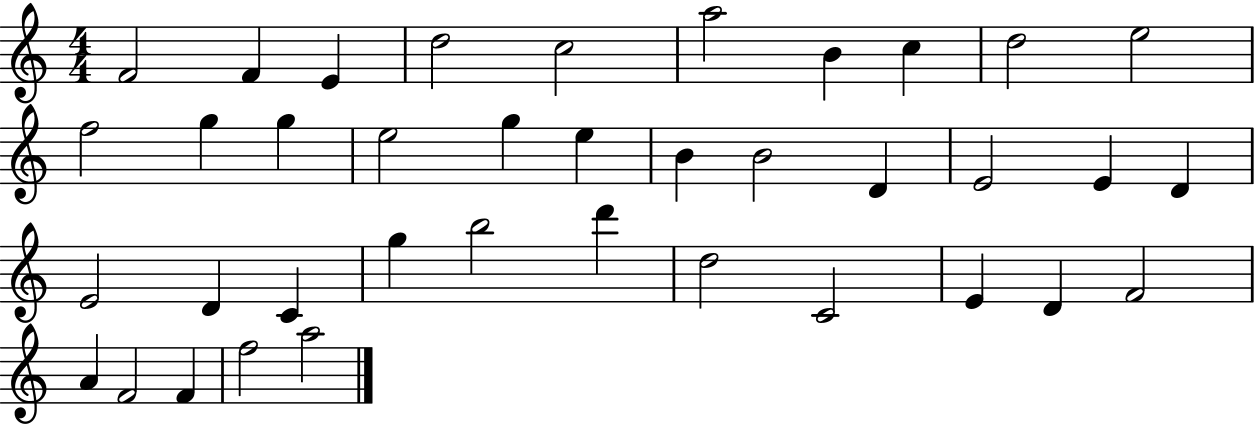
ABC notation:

X:1
T:
M:4/4
L:1/8
K:C
F4 F2 E2 | d4 c4 | a4 B2 c2 | d4 e4 |
f4 g2 g2 | e4 g2 e2 | B2 B4 D2 | E4 E2 D2 |
E4 D2 C2 | g2 b4 d'2 | d4 C4 | E2 D2 F4 |
A2 F4 F2 | f4 a4 |]